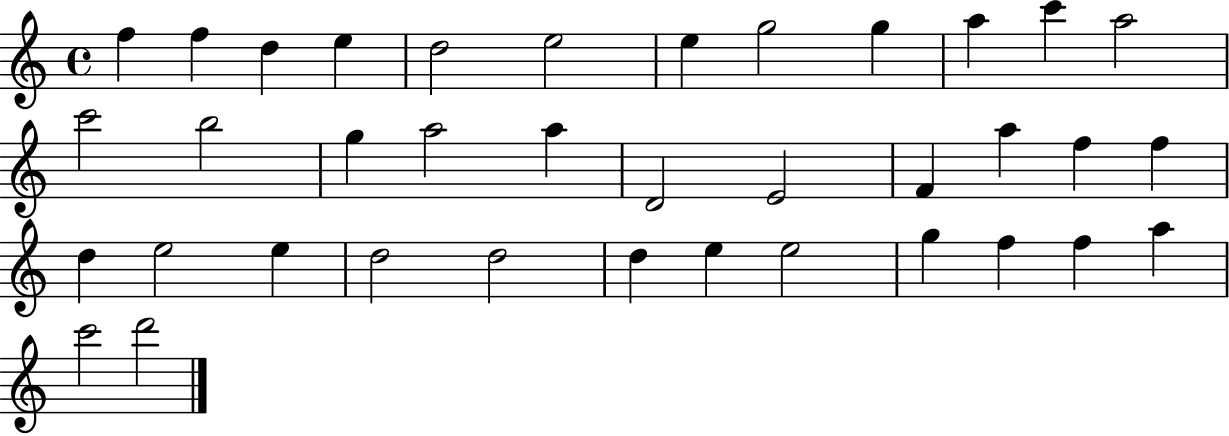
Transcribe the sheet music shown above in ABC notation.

X:1
T:
M:C
L:1/8
K:C
f2 f2 d2 e2 | d4 e4 | e2 g4 g2 | a2 c'2 a4 |
c'4 b4 | g2 a4 a2 | D4 E4 | F2 a2 f2 f2 |
d2 e4 e2 | d4 d4 | d2 e2 e4 | g2 f2 f2 a2 |
c'4 d'4 |]